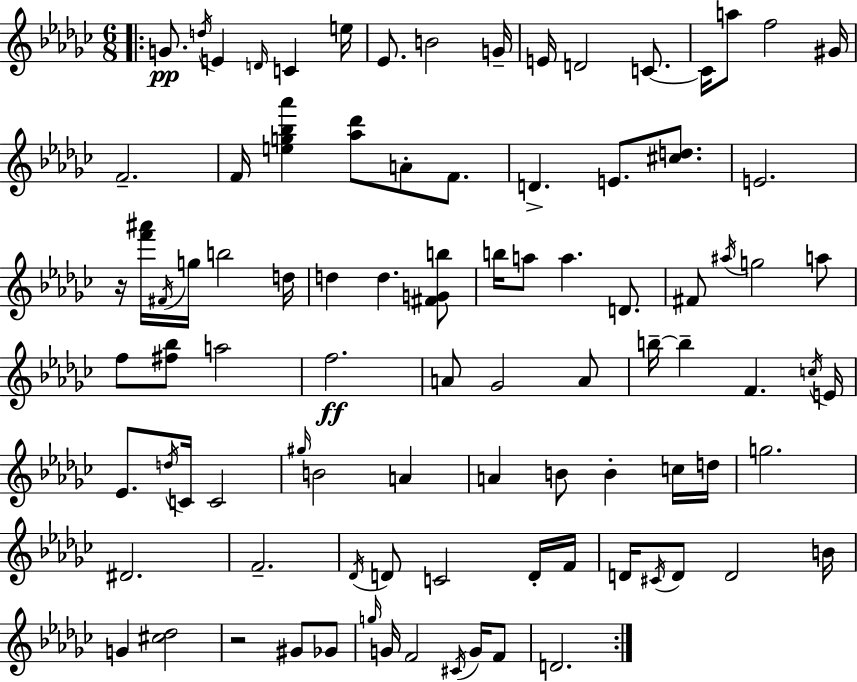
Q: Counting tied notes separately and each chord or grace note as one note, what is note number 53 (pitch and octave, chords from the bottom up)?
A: C5